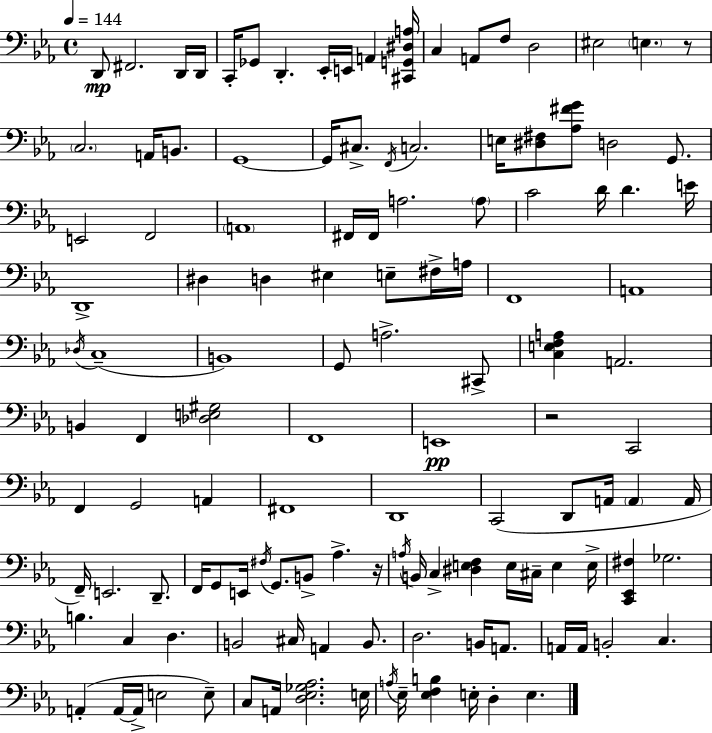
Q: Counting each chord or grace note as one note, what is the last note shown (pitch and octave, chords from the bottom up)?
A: E3